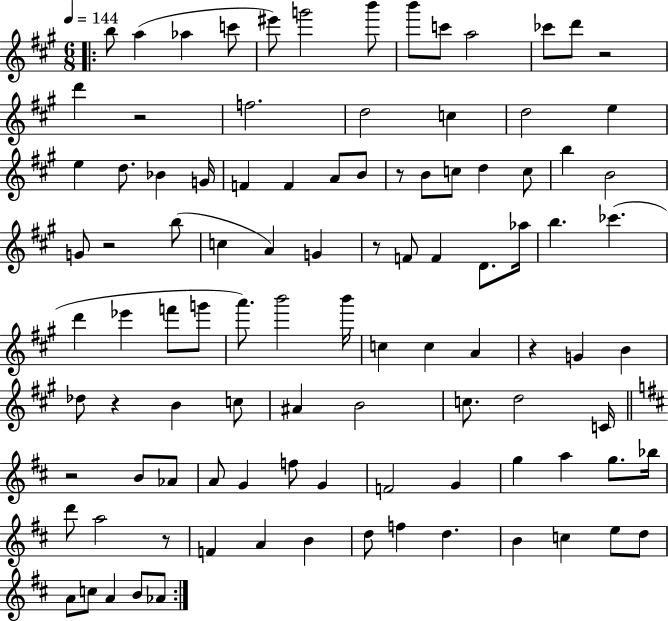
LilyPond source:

{
  \clef treble
  \numericTimeSignature
  \time 6/8
  \key a \major
  \tempo 4 = 144
  \repeat volta 2 { \bar ".|:" b''8 a''4( aes''4 c'''8 | eis'''8) g'''2 b'''8 | b'''8 c'''8 a''2 | ces'''8 d'''8 r2 | \break d'''4 r2 | f''2. | d''2 c''4 | d''2 e''4 | \break e''4 d''8. bes'4 g'16 | f'4 f'4 a'8 b'8 | r8 b'8 c''8 d''4 c''8 | b''4 b'2 | \break g'8 r2 b''8( | c''4 a'4) g'4 | r8 f'8 f'4 d'8. aes''16 | b''4. ces'''4.( | \break d'''4 ees'''4 f'''8 g'''8 | a'''8.) b'''2 b'''16 | c''4 c''4 a'4 | r4 g'4 b'4 | \break des''8 r4 b'4 c''8 | ais'4 b'2 | c''8. d''2 c'16 | \bar "||" \break \key d \major r2 b'8 aes'8 | a'8 g'4 f''8 g'4 | f'2 g'4 | g''4 a''4 g''8. bes''16 | \break d'''8 a''2 r8 | f'4 a'4 b'4 | d''8 f''4 d''4. | b'4 c''4 e''8 d''8 | \break a'8 c''8 a'4 b'8 aes'8 | }
}